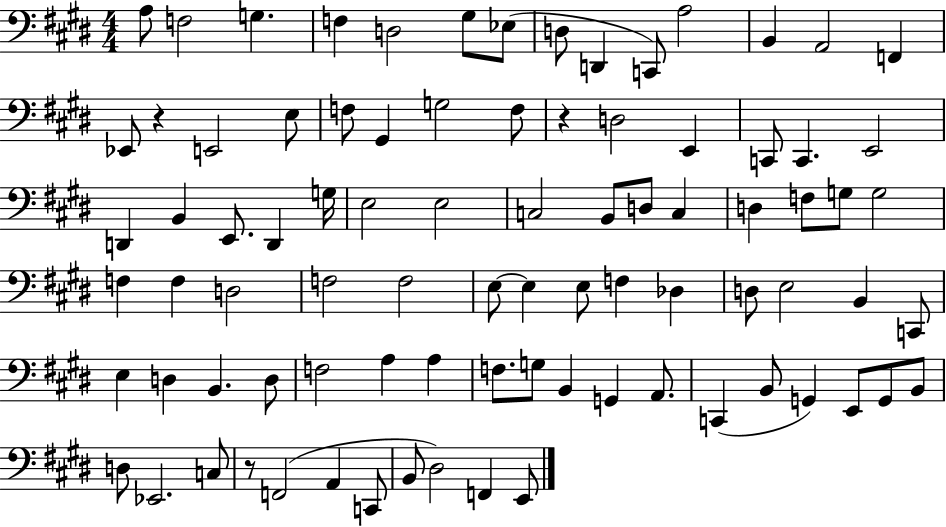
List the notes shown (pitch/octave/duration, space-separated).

A3/e F3/h G3/q. F3/q D3/h G#3/e Eb3/e D3/e D2/q C2/e A3/h B2/q A2/h F2/q Eb2/e R/q E2/h E3/e F3/e G#2/q G3/h F3/e R/q D3/h E2/q C2/e C2/q. E2/h D2/q B2/q E2/e. D2/q G3/s E3/h E3/h C3/h B2/e D3/e C3/q D3/q F3/e G3/e G3/h F3/q F3/q D3/h F3/h F3/h E3/e E3/q E3/e F3/q Db3/q D3/e E3/h B2/q C2/e E3/q D3/q B2/q. D3/e F3/h A3/q A3/q F3/e. G3/e B2/q G2/q A2/e. C2/q B2/e G2/q E2/e G2/e B2/e D3/e Eb2/h. C3/e R/e F2/h A2/q C2/e B2/e D#3/h F2/q E2/e